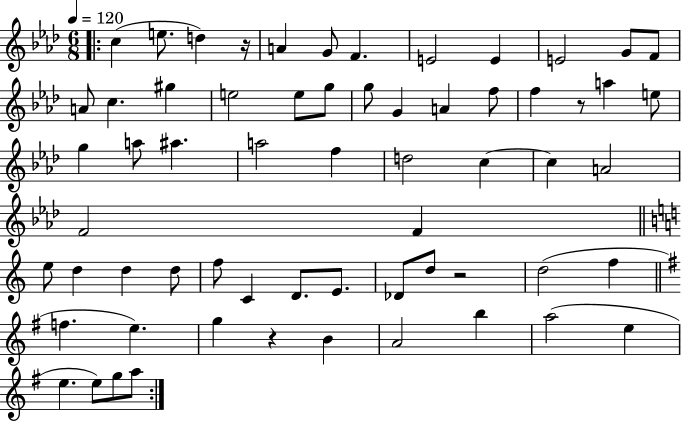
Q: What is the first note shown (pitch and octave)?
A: C5